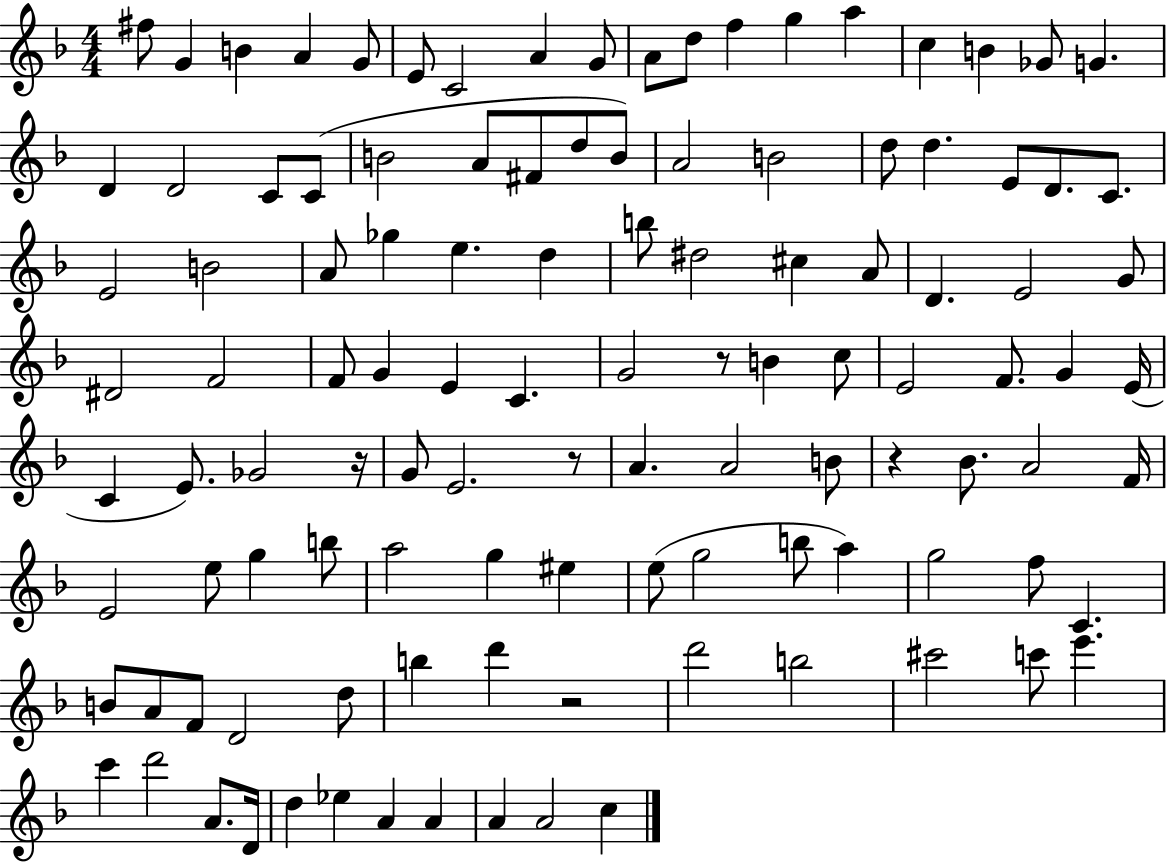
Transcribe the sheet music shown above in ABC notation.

X:1
T:
M:4/4
L:1/8
K:F
^f G2 =B2 A2 G | E C4 A2 G | A d f2 g2 a2 | c2 =B2 _G =G3 |
D2 D4 C (C | =B4 A ^F d =B) | A4 =B4 | d d3 E D3/2 C3/2 |
E4 =B4 | A _g2 e3 d2 | =b ^d4 ^c2 A | D3 E4 G |
^D4 F4 | F G2 E2 C3 | G4 z =B2 c | E4 F3/2 G2 (E/2 |
C2 E3/2) _G4 z/2 | G E6 z | A3 A4 =B | z2 B3/2 A4 F/2 |
E4 e g2 =b | a4 g2 ^e2 | (e g4 =b a2) | g4 f C3 |
=B A F D4 d | =b2 d'2 z4 | d'4 =b4 | ^c'4 =c' e'3 |
c'2 d'4 A3/2 D/2 | d2 _e2 A2 A2 | A2 A4 c2 |]